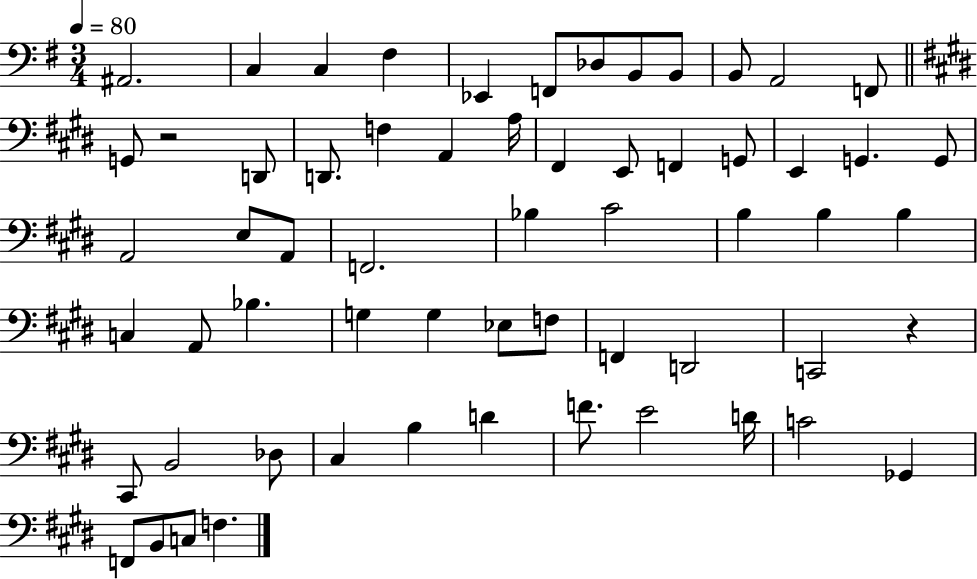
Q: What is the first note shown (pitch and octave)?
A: A#2